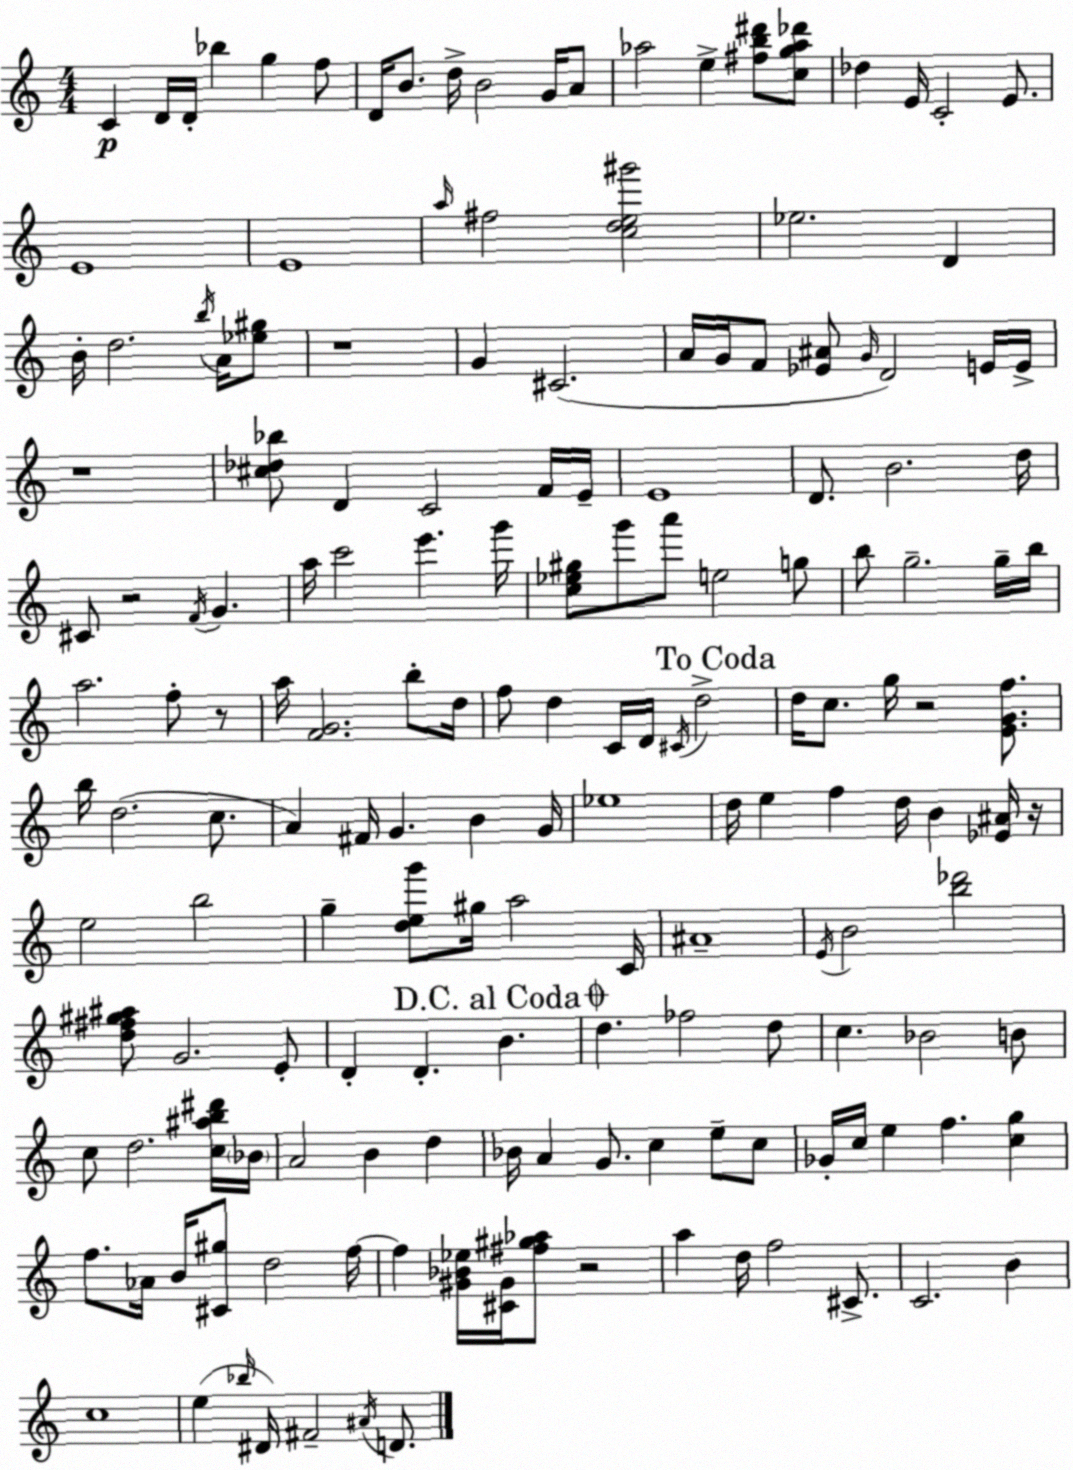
X:1
T:
M:4/4
L:1/8
K:C
!p!C2 D/2 .D/2 _b2 g2 f | D/2 B3/2 !accent!d/2 B4 G/2 A | _a4 !accent!e2 [^fb^d'] [cg_a_d'] | _d2 E/2 .C4 E3/2 |
E8 | E8 | {a/2} ^f4 [cde^g']4 | _e6 D2 |
.B/2 d6 {/b/2} A/2 [_e^g] | z8 | G2 (^C6 | A/2 G/2 F [_E^A] {G/2} D4) =E/2 !accent!=E/2 |
z8 | [^c_d_b] =D2 =C4 F/2 !tenuto!E/2 | E8 | D3/2 B6 d/2 |
^C z4 {/F/2} G3 | a/2 c'4 e'3 g'/2 | [c_e^g] =g' a' =e4 =g | b !tenuto!g6 !tenuto!g/2 b/2 |
a6 .f z | a/2 [FG]6 .b d/2 | f d2 C/2 D/2 {/^C/2} !accent!d4 "^To Coda"| d/2 c3/2 g/2 z4 [EGf]3/2 |
b/2 (d6 c3/2 | A2) ^F/2 G3 B2 G/2 | _e8 | d/2 e2 f2 d/2 B2 [_E^A]/2 z/2 |
e4 b4 | !tenuto!g2 [deg'] ^g/2 a4 C/2 | !tenuto!^A8 | {/E/2} B4 [b_d']4 |
[d^f^g^a] =G6 .E | .D2 .D3 B3 "^D.C. al Coda"| !coda!d3 _f4 d | c3 _B4 =B |
c d6 [c^ab^d']/2 _B/2 | A4 B2 d2 | _B/2 A2 G3/2 c2 !tenuto!e c | ._G/2 c/2 e2 f3 [c=g]2 |
f3/2 _A/2 B/2 [^C^g] d4 f/2- | f2 [^G_B_e]/2 [^C^G]/2 [^f^g_a] z4 | a2 d/2 f4 !accent!^C3/2 | C6 B2 |
c8 | (e2 {_b/2} ^D/2) !tenuto!^F4 {/^A/2} =D3/2 |]